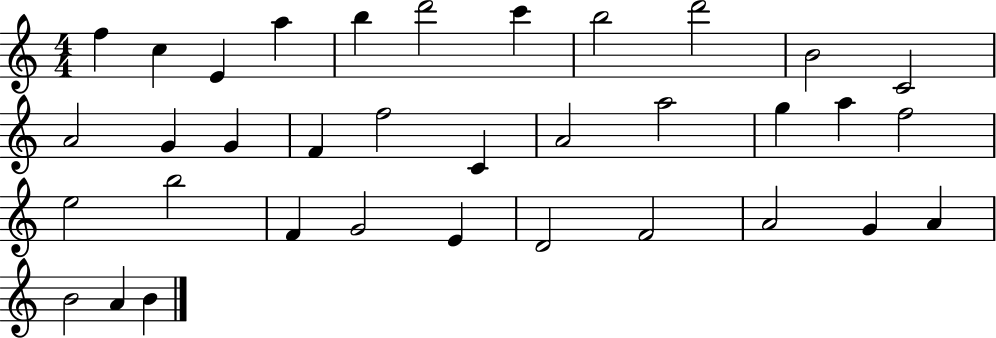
X:1
T:
M:4/4
L:1/8
K:C
f2 c2 E2 a2 | b2 d'4 c'2 | b4 d'4 | B4 C4 |
A4 G2 G2 | F2 f4 C2 | A4 a4 | g2 a2 f4 |
e4 b4 | F2 G4 E2 | D4 F4 | A4 G2 A2 |
B4 A2 B2 |]